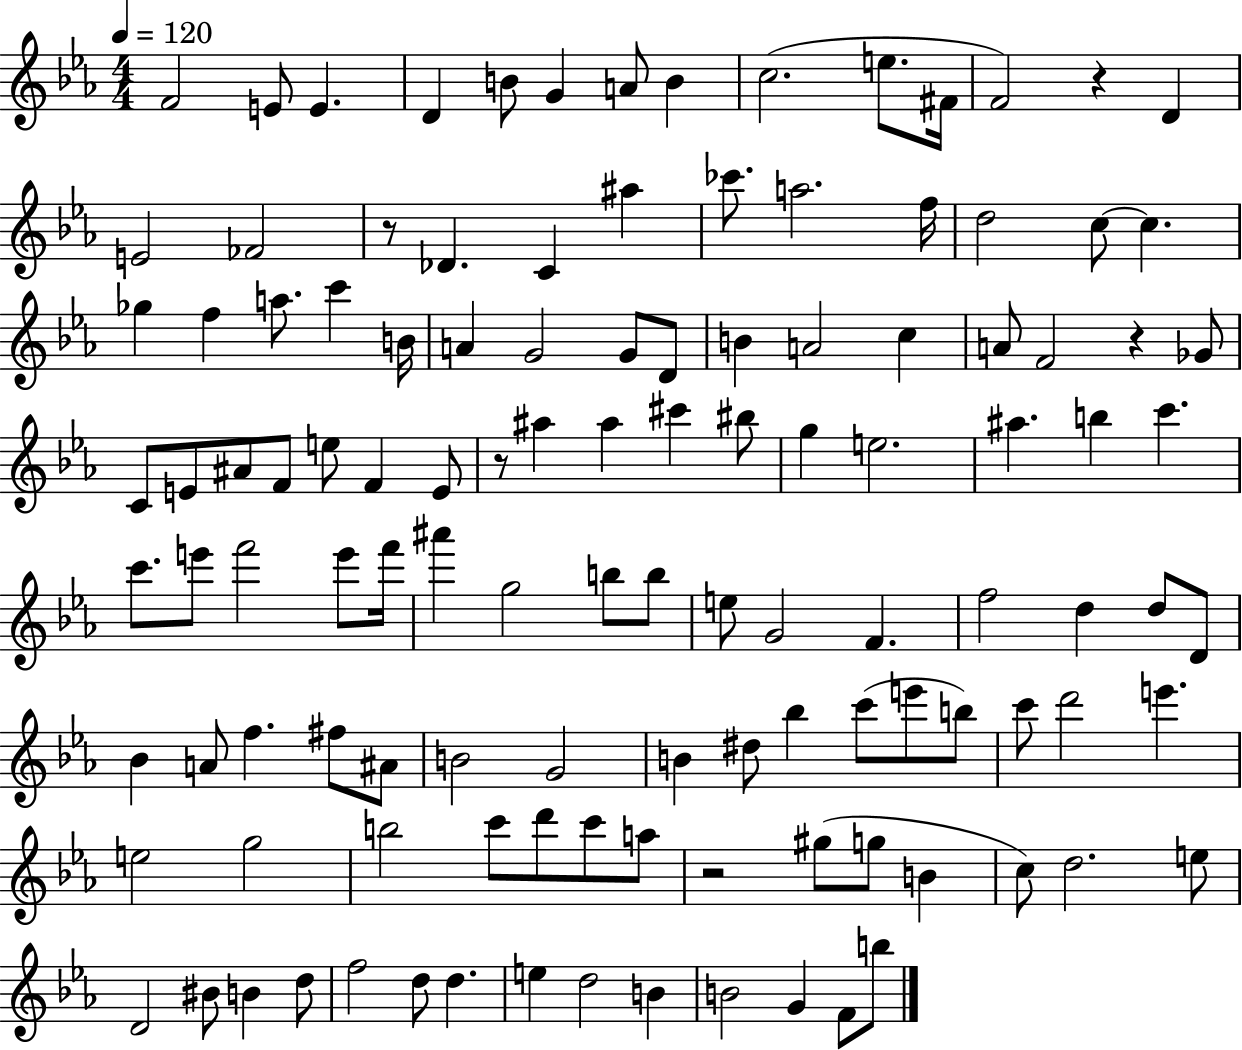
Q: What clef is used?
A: treble